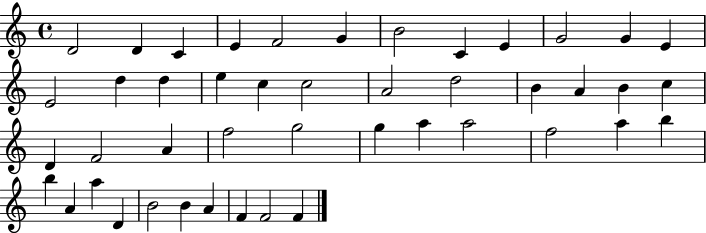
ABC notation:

X:1
T:
M:C
L:1/8
K:C
D4 D2 C2 | E2 F4 G2 | B4 C2 E2 | G4 G2 E2 |
E4 d2 d2 | e2 c2 c4 | A4 d4 | B2 A2 B2 c2 |
D2 F4 A2 | f4 g4 | g2 a2 a4 | f4 a2 b2 |
b2 A2 a2 D2 | B4 B2 A2 | F2 F4 F2 |]